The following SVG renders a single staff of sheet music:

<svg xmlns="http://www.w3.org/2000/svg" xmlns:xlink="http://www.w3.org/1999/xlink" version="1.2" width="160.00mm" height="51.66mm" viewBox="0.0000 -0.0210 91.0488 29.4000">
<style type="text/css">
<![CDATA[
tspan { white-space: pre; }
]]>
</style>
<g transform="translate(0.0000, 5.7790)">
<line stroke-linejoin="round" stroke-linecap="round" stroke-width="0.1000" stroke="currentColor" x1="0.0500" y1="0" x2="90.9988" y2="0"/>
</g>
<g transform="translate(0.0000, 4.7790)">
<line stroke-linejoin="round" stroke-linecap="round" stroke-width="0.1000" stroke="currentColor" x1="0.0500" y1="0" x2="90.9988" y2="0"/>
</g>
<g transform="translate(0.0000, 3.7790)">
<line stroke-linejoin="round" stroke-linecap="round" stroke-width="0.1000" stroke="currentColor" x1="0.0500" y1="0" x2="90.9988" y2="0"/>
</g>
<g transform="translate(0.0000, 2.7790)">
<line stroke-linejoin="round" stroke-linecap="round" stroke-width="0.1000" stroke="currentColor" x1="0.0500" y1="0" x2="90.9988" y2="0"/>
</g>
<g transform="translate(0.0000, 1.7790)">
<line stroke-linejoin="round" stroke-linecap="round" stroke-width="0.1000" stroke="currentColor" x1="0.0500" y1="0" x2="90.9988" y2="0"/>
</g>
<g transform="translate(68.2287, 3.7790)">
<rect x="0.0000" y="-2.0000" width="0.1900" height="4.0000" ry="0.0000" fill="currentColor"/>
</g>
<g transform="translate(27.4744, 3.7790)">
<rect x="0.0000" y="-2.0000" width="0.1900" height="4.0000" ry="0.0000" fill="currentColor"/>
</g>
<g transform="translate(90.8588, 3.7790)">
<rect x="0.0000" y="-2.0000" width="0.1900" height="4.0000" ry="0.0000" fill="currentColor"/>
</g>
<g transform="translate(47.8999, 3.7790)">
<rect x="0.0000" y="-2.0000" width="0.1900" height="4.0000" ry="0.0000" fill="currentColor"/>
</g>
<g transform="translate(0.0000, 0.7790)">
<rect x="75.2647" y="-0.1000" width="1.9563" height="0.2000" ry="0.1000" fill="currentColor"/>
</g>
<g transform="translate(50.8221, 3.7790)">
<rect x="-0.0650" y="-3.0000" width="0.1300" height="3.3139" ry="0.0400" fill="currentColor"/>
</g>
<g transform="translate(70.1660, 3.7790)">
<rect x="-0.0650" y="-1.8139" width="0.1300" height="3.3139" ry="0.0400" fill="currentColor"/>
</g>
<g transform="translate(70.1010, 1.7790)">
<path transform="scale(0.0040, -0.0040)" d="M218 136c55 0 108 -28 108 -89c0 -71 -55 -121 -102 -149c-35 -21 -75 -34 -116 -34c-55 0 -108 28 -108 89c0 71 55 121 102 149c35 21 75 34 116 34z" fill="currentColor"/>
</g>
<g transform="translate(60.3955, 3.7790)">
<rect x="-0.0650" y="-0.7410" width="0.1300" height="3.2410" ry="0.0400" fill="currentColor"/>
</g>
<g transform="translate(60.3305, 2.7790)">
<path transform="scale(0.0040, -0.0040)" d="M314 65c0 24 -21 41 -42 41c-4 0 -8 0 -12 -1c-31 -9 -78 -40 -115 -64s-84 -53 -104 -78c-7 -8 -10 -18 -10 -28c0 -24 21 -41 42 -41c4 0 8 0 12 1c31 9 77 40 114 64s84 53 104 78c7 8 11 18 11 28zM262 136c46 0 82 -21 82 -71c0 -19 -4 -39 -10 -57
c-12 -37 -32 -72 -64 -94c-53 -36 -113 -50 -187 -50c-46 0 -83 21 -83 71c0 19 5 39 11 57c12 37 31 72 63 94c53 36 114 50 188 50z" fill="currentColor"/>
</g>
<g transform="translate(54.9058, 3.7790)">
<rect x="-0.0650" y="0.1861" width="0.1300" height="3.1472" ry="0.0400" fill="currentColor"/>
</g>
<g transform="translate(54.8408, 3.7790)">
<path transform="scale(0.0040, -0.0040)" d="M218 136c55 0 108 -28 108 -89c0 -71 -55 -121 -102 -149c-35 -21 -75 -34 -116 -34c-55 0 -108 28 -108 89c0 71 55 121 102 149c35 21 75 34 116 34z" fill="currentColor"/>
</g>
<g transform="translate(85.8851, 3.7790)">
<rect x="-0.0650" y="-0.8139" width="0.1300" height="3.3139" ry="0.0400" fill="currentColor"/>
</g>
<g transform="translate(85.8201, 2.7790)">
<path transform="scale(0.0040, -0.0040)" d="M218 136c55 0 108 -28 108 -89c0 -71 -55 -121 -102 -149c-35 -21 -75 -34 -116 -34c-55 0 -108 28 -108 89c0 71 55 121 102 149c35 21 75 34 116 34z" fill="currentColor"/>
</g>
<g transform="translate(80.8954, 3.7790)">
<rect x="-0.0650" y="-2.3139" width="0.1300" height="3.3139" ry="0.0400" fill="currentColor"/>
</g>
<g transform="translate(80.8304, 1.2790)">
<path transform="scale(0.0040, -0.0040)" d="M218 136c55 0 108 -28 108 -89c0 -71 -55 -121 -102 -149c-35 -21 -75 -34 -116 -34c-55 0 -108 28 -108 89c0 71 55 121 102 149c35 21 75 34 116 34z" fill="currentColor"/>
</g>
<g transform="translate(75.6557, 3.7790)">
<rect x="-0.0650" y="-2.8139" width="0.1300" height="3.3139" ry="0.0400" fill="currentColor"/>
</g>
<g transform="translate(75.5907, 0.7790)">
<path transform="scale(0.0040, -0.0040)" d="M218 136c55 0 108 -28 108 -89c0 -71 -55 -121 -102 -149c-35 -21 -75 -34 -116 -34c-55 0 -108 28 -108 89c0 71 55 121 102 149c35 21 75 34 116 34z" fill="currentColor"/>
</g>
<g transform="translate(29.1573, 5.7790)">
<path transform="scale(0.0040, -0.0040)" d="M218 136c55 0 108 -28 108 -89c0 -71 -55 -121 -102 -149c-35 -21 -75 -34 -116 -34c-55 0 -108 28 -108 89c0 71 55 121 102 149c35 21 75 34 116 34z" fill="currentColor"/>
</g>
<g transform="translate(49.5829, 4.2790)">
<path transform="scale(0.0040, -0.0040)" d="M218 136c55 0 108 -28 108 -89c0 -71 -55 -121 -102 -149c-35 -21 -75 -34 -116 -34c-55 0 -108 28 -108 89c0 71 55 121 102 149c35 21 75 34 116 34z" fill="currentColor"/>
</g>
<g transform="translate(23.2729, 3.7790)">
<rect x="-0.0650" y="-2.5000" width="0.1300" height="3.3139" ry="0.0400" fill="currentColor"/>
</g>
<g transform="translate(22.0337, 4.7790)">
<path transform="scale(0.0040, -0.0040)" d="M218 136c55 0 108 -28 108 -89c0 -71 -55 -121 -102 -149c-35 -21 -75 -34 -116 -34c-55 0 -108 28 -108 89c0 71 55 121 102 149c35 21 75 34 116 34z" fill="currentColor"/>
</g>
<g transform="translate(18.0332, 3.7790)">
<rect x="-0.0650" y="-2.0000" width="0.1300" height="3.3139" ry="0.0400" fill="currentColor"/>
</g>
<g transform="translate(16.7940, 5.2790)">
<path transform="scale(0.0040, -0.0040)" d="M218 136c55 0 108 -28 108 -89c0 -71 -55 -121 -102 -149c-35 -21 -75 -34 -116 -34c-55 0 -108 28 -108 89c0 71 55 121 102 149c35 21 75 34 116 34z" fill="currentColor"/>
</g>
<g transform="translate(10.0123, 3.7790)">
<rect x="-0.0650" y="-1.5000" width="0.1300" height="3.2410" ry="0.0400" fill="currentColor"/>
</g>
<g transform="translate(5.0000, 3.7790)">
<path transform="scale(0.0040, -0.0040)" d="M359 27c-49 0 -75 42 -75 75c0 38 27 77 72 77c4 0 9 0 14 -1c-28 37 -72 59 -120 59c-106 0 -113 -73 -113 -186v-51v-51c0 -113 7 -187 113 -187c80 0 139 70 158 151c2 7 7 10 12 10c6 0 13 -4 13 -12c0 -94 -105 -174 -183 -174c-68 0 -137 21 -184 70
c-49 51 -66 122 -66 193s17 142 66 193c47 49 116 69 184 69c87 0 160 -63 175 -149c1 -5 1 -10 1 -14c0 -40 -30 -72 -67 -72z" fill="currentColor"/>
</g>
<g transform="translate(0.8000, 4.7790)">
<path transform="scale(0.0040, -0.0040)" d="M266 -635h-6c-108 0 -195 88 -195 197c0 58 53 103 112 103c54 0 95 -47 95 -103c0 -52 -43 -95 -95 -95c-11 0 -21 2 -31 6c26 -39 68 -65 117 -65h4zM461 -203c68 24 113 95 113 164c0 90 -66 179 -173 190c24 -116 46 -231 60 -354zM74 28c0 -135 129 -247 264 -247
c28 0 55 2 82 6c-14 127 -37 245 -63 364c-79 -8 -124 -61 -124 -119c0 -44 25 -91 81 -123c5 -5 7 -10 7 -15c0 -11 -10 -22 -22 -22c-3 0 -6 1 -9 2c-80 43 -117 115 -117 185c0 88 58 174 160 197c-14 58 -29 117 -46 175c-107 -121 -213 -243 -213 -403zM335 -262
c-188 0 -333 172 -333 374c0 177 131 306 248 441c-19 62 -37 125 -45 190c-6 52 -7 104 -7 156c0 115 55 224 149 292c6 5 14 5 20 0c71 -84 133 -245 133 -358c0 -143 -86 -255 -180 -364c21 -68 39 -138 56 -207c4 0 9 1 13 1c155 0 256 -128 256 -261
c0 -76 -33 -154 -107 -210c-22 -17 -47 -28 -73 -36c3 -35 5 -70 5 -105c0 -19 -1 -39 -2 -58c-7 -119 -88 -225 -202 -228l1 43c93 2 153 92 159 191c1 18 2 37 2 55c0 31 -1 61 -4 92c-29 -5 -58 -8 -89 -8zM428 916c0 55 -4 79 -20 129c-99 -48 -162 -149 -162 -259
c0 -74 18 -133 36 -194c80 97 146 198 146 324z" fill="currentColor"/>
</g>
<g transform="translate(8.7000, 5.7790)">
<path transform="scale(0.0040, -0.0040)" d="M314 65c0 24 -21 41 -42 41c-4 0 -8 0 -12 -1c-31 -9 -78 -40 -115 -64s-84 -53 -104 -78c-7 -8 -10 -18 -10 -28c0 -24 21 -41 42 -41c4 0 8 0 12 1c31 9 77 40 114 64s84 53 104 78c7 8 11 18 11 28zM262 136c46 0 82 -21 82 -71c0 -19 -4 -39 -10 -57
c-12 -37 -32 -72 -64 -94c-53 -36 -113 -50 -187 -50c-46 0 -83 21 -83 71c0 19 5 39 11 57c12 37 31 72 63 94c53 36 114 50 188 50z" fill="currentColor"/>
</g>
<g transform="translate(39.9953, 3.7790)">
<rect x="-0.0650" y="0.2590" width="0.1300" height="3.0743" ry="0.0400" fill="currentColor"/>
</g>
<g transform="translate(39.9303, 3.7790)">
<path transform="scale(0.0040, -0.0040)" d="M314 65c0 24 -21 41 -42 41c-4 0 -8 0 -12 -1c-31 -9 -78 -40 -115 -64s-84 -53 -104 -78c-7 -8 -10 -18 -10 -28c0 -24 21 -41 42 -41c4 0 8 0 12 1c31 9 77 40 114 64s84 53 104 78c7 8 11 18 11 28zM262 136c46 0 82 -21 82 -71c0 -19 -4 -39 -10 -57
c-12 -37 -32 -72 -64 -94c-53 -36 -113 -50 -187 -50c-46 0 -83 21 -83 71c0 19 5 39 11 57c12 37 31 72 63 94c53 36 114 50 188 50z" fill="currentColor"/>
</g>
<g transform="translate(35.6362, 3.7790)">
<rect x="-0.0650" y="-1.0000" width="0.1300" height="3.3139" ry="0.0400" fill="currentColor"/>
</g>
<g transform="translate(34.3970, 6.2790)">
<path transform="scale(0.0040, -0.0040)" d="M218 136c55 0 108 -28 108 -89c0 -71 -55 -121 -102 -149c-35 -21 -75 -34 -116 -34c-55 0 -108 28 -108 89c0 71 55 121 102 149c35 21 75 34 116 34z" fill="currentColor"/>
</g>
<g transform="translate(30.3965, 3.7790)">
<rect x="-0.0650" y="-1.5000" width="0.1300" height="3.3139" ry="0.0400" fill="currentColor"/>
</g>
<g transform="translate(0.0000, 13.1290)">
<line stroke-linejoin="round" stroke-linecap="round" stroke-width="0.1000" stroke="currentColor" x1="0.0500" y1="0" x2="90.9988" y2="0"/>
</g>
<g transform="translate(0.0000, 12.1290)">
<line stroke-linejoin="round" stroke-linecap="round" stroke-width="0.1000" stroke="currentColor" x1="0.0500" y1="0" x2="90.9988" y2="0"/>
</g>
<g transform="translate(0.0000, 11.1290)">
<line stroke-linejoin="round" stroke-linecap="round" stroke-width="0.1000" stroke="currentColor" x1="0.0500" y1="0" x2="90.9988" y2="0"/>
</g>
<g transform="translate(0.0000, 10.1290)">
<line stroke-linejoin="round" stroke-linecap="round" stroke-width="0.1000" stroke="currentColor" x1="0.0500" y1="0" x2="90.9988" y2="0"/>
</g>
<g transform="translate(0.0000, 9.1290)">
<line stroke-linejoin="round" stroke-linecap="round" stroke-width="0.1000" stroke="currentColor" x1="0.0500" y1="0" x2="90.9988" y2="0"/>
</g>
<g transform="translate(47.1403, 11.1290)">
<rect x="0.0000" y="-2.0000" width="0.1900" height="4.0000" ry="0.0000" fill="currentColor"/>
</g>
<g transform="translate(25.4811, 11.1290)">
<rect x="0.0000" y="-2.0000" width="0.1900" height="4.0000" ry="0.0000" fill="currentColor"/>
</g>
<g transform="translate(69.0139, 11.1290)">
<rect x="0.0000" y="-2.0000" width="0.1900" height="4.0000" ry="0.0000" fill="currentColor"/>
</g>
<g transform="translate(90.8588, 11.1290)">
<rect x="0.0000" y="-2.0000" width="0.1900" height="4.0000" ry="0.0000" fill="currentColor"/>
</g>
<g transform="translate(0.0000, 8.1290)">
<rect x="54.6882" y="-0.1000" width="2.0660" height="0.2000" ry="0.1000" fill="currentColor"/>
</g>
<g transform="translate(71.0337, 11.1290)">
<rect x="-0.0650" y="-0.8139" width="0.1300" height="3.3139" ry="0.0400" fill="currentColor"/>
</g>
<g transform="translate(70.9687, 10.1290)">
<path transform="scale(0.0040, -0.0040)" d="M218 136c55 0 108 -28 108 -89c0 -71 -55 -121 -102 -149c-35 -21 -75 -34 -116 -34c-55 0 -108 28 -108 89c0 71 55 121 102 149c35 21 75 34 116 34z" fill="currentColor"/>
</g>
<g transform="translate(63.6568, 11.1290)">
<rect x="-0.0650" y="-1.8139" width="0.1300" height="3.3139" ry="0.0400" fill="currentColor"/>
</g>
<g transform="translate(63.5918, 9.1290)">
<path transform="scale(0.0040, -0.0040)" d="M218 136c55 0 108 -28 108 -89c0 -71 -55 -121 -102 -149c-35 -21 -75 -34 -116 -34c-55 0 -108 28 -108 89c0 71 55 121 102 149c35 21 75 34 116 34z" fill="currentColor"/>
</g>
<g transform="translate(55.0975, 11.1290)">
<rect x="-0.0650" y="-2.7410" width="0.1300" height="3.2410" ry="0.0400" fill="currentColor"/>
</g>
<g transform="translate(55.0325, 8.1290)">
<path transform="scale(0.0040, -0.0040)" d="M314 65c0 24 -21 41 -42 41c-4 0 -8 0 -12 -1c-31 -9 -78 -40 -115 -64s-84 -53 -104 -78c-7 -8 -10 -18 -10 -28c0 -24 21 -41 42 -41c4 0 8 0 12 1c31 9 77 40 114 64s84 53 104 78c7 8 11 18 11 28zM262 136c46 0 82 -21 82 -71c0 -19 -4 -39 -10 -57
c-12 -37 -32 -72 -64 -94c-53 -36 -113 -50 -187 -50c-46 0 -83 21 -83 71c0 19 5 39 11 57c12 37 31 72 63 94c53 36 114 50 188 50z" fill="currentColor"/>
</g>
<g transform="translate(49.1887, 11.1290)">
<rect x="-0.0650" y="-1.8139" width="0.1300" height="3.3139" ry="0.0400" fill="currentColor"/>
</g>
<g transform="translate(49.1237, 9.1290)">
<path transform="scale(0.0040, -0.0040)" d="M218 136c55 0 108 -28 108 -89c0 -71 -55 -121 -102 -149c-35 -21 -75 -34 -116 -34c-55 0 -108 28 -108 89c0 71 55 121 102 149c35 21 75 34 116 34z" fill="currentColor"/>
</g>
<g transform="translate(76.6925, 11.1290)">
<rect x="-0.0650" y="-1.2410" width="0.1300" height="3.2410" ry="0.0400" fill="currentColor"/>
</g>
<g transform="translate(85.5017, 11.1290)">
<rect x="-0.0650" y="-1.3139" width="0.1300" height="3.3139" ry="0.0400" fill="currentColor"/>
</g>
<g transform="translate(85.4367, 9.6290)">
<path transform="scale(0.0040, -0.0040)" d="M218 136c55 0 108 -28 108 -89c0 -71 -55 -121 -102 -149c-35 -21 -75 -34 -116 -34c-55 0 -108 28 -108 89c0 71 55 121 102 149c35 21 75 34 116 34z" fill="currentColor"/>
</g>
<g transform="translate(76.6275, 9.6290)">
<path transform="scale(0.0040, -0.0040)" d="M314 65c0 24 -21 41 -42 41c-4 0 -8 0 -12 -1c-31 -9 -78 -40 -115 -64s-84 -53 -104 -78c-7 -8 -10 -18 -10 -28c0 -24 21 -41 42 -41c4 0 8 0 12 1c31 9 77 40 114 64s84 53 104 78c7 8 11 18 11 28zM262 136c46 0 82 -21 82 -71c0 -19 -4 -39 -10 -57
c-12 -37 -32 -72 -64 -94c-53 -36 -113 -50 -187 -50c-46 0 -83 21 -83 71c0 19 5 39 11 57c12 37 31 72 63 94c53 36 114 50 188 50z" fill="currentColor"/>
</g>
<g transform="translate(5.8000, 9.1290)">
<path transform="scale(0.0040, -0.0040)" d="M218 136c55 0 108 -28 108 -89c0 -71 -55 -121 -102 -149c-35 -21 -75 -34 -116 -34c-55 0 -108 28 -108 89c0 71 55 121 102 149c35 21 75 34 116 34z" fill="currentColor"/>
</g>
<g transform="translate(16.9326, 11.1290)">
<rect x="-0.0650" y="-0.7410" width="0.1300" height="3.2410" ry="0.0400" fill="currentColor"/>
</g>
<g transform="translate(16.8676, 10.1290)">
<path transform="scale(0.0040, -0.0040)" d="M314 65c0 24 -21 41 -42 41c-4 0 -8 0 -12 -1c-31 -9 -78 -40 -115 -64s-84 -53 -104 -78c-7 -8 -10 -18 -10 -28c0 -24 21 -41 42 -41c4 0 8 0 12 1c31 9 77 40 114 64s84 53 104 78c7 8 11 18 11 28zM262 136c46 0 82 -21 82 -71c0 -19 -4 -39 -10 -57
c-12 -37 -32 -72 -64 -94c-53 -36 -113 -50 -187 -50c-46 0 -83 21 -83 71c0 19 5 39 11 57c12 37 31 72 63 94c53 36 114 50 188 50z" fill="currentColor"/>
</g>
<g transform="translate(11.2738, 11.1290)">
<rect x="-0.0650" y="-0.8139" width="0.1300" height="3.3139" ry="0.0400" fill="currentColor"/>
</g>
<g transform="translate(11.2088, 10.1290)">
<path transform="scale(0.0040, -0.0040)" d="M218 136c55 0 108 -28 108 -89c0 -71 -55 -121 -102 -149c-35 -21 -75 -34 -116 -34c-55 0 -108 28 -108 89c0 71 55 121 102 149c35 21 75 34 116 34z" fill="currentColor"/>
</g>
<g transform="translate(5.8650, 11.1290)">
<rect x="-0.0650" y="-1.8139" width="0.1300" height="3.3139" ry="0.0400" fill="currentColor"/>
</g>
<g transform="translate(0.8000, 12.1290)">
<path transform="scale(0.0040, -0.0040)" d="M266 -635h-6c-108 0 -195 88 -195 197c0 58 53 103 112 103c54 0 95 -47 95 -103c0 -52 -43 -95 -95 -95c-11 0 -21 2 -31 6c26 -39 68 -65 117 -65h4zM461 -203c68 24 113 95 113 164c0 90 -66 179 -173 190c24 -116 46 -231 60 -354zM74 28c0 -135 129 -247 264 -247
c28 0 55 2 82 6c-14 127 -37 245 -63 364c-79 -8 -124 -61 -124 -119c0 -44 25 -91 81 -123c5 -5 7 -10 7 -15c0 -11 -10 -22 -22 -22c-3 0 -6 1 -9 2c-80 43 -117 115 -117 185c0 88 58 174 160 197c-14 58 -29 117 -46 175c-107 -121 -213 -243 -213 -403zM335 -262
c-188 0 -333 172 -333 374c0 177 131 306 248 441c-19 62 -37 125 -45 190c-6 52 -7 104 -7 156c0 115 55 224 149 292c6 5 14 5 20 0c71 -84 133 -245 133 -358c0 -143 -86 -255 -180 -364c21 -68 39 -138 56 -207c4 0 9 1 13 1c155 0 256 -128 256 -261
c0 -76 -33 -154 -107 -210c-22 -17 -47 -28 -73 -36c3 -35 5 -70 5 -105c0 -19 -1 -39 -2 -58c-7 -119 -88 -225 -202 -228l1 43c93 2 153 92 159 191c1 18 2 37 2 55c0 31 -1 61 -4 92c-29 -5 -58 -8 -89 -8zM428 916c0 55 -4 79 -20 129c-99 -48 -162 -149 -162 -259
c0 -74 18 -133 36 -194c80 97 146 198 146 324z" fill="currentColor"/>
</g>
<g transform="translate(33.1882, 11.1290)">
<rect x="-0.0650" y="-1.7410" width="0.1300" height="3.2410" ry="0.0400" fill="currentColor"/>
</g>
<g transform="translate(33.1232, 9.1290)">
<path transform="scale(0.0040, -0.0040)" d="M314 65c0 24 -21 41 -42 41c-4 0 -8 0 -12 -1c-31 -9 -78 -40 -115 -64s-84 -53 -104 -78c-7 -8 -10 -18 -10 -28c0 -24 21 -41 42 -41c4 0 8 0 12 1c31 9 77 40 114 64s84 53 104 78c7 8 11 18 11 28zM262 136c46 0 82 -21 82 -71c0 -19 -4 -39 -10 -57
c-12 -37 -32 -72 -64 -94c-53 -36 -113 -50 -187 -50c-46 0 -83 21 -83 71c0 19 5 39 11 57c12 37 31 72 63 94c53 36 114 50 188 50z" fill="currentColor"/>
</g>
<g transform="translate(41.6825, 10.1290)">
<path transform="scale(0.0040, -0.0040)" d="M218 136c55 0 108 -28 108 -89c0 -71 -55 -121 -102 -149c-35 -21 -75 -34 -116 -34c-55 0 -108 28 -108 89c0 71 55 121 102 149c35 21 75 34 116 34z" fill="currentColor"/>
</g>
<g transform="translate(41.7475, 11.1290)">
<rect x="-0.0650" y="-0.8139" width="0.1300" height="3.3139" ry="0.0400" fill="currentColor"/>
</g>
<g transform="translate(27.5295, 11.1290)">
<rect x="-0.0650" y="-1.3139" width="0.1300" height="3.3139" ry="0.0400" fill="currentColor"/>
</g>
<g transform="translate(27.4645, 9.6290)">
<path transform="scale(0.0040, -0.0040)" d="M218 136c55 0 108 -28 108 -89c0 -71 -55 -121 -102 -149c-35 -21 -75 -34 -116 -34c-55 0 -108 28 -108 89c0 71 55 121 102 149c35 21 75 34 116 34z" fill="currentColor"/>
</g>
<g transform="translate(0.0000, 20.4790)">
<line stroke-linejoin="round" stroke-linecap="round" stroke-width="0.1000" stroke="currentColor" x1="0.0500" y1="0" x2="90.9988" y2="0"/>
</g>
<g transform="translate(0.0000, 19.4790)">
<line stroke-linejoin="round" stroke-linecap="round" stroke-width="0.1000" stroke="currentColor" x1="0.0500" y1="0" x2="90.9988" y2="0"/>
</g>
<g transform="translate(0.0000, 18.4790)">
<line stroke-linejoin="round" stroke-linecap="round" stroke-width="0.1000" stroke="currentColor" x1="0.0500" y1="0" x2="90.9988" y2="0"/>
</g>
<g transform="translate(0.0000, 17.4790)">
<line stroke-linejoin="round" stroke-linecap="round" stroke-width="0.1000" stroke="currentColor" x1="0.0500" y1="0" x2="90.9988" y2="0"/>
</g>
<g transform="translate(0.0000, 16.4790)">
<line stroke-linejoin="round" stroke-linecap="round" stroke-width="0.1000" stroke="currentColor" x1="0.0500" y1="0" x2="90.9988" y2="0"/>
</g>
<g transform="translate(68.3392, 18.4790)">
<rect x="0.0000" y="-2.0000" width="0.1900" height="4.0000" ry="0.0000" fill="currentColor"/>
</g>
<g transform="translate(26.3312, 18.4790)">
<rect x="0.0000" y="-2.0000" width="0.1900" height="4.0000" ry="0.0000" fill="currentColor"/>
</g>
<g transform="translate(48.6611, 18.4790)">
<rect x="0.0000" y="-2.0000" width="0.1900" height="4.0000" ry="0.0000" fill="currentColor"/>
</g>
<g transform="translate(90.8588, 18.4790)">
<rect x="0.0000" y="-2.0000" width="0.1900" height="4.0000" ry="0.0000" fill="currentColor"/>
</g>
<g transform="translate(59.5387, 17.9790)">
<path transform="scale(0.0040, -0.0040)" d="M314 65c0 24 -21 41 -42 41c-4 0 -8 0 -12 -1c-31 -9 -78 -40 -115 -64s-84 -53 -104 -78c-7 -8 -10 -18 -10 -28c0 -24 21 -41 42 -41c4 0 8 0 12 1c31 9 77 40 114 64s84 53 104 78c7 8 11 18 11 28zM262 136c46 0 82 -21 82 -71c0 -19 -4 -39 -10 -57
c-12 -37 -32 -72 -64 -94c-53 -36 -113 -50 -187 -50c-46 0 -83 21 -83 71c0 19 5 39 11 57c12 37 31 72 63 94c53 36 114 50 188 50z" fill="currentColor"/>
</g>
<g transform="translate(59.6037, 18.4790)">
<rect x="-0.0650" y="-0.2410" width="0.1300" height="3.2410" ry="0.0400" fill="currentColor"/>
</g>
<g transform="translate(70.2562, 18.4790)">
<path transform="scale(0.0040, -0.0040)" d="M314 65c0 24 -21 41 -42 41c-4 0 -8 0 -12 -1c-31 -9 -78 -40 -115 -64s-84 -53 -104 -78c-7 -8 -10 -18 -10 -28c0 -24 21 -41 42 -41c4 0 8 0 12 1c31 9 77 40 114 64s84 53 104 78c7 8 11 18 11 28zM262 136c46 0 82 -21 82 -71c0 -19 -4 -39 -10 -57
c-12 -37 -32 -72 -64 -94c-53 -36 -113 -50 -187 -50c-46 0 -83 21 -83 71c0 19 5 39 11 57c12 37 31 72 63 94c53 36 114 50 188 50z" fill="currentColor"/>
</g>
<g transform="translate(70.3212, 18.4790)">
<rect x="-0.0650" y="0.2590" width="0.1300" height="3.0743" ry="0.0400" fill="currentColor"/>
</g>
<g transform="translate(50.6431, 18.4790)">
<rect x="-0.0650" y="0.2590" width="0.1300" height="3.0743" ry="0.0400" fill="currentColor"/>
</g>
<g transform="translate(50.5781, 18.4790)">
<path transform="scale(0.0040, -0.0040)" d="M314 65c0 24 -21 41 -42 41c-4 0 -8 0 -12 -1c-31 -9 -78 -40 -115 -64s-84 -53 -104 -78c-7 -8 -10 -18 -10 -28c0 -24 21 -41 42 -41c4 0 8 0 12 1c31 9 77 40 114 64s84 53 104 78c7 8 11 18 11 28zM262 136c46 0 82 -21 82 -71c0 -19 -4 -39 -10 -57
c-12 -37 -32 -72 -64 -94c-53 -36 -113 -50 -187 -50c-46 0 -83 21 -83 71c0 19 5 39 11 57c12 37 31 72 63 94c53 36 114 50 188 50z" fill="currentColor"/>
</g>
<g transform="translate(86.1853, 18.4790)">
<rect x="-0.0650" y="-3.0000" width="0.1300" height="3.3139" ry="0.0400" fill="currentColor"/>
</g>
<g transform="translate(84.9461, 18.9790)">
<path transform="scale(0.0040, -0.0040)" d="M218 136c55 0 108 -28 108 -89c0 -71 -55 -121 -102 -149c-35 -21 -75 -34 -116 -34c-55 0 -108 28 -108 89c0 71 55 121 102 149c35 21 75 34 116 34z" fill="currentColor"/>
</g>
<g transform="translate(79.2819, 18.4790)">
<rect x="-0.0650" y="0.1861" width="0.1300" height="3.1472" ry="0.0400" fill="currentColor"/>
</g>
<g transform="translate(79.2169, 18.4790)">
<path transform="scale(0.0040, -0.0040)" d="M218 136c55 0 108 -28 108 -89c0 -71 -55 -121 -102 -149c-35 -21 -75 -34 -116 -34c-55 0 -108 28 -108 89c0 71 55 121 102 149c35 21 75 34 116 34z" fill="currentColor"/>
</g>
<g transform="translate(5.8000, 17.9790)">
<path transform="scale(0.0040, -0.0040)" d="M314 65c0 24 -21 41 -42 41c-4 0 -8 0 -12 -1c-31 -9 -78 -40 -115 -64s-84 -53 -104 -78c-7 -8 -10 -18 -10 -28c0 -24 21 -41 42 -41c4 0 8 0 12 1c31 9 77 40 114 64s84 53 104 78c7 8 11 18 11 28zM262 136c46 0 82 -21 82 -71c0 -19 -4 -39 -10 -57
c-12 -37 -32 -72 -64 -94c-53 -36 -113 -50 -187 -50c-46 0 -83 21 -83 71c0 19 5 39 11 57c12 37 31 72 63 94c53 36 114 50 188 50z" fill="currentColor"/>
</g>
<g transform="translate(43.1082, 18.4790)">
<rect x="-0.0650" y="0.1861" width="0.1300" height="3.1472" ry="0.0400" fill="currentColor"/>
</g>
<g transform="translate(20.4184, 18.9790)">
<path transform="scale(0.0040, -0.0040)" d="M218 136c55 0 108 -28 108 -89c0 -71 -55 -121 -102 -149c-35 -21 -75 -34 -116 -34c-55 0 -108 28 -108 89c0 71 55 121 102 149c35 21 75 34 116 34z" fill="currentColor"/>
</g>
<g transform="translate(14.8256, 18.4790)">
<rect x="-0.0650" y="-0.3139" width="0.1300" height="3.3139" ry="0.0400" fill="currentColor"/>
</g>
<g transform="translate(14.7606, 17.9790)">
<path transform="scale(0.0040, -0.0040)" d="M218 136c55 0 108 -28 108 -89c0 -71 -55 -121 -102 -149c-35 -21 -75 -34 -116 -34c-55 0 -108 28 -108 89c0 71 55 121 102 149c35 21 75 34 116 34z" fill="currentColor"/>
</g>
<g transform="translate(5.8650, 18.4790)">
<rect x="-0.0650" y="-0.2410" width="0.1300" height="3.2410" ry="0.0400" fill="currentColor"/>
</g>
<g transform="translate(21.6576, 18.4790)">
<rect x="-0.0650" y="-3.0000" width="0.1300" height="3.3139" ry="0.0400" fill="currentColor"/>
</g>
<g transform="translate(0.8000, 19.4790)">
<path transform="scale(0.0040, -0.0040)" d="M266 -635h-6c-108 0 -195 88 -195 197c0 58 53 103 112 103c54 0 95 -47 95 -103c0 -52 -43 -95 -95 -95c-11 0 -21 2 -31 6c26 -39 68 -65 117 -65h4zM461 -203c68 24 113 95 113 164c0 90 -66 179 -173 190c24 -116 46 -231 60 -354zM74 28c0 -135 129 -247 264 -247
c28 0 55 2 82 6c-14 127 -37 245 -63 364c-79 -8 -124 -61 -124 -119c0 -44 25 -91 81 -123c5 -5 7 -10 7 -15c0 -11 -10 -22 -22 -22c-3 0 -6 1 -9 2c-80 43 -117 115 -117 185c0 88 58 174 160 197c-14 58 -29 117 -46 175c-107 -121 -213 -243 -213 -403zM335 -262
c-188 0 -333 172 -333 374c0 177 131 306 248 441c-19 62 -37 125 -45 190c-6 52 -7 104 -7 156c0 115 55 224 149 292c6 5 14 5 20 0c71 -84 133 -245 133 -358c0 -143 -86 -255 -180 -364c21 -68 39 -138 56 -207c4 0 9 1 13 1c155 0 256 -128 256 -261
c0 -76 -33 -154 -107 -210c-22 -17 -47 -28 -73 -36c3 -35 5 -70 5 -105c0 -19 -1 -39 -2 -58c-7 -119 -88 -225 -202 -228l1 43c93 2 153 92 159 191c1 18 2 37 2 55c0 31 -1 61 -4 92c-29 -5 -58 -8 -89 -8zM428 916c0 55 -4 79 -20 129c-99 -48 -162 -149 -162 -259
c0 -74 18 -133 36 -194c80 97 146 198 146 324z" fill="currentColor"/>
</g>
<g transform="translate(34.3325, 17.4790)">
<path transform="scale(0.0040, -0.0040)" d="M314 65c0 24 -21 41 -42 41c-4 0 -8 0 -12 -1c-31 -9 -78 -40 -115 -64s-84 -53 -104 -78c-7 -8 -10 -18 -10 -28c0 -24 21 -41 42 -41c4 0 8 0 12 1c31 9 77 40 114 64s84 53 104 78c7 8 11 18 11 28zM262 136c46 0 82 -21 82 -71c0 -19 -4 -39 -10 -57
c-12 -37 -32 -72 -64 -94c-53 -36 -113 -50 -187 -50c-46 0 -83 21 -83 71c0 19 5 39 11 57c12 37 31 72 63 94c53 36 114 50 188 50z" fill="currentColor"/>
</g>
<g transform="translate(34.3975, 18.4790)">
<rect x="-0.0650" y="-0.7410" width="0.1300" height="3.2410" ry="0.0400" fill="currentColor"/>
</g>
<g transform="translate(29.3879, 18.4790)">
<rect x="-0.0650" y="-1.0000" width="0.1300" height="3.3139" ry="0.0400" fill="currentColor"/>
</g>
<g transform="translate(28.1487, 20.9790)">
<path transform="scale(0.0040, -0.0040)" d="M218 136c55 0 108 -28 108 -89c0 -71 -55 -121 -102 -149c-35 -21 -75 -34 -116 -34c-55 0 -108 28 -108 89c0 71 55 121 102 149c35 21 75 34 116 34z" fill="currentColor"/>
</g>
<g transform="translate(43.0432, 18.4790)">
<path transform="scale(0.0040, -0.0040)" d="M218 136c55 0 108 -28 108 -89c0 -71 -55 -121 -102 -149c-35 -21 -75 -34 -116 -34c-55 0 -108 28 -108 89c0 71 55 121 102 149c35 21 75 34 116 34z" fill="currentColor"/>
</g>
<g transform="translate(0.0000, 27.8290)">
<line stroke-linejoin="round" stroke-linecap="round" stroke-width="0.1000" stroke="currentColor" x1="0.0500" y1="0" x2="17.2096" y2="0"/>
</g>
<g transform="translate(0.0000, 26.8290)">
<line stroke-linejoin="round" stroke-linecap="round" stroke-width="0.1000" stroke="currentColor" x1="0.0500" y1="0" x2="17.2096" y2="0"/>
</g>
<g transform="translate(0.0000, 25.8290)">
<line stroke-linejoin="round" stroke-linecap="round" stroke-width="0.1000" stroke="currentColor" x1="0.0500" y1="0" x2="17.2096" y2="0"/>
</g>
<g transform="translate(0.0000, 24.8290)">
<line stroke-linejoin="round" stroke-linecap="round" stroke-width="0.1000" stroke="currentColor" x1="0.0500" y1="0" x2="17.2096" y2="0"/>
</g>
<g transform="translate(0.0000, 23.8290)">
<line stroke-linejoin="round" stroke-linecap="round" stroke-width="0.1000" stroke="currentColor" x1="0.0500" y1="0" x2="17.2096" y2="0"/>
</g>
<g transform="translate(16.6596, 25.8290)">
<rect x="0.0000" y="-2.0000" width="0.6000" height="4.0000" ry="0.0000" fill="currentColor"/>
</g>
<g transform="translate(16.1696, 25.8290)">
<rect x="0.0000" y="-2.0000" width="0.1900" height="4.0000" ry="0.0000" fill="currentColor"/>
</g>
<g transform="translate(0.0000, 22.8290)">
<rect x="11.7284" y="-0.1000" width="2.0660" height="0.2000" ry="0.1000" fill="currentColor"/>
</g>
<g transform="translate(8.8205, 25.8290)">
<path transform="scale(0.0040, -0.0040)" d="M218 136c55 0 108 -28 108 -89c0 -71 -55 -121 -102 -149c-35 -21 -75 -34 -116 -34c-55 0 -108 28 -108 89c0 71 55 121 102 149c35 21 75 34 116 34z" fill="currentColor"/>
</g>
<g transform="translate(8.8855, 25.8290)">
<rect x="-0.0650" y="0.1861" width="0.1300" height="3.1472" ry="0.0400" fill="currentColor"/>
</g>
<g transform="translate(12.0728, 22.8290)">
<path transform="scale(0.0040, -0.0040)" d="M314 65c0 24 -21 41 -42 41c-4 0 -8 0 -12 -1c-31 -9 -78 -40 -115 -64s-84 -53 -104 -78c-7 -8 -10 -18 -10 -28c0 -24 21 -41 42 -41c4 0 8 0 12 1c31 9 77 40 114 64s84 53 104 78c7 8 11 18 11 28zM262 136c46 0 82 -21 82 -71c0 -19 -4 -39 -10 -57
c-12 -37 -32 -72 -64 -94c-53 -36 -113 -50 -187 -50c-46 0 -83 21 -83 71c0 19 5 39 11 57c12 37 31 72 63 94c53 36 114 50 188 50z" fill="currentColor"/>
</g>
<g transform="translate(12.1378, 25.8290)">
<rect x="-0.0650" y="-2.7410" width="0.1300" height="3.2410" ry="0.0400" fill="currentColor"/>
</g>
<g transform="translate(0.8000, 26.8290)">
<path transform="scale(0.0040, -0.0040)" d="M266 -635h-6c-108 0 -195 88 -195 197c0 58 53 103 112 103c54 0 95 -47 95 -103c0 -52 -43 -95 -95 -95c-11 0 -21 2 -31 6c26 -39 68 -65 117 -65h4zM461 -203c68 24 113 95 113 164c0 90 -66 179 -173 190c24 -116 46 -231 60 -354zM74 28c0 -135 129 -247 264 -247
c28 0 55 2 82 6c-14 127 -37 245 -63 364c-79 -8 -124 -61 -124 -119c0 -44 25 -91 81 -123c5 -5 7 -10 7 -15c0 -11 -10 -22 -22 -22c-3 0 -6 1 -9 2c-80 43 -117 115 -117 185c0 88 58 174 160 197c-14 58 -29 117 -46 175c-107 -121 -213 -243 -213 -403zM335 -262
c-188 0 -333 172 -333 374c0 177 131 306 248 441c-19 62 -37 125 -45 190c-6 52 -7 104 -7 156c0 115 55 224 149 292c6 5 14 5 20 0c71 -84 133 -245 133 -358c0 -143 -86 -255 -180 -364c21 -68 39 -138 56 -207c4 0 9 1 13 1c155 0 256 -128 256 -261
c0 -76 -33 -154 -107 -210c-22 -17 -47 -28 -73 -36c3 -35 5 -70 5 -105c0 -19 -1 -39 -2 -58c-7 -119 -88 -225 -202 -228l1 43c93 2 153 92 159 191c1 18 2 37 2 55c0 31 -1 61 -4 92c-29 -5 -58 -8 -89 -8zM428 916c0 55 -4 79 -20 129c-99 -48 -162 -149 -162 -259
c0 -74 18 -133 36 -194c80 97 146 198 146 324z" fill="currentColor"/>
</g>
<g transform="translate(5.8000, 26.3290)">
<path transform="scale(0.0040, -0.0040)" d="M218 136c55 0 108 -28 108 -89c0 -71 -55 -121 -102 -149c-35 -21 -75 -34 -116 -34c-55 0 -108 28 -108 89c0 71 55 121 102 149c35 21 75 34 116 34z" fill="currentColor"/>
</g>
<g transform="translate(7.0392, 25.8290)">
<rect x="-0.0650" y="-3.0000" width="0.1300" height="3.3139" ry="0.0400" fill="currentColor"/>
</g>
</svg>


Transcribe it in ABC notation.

X:1
T:
M:C
L:1/8
K:C
E4 F2 G2 | E2 D2 B4 | A2 B2 d4 | f2 a2 g2 d2 |
f2 d2 d4 | e2 f4 d2 | f2 a4 f2 | d2 e4 e2 |
c4 c2 A2 | D2 d4 B2 | B4 c4 | B4 B2 A2 |
A2 B2 a4 |]